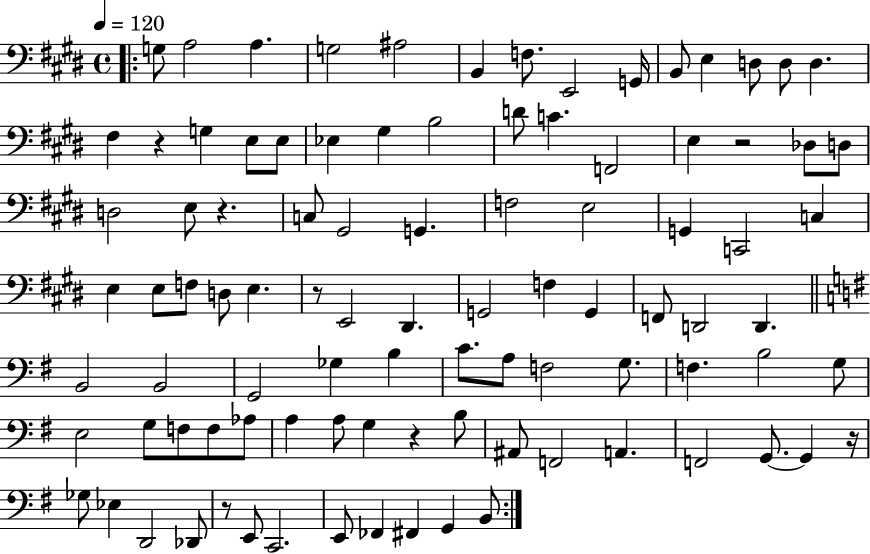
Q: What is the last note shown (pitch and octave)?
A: B2